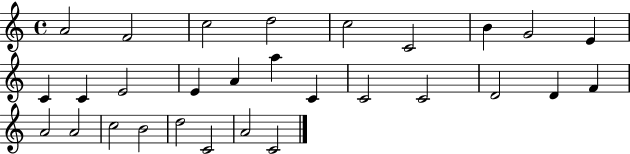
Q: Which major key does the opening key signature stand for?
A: C major